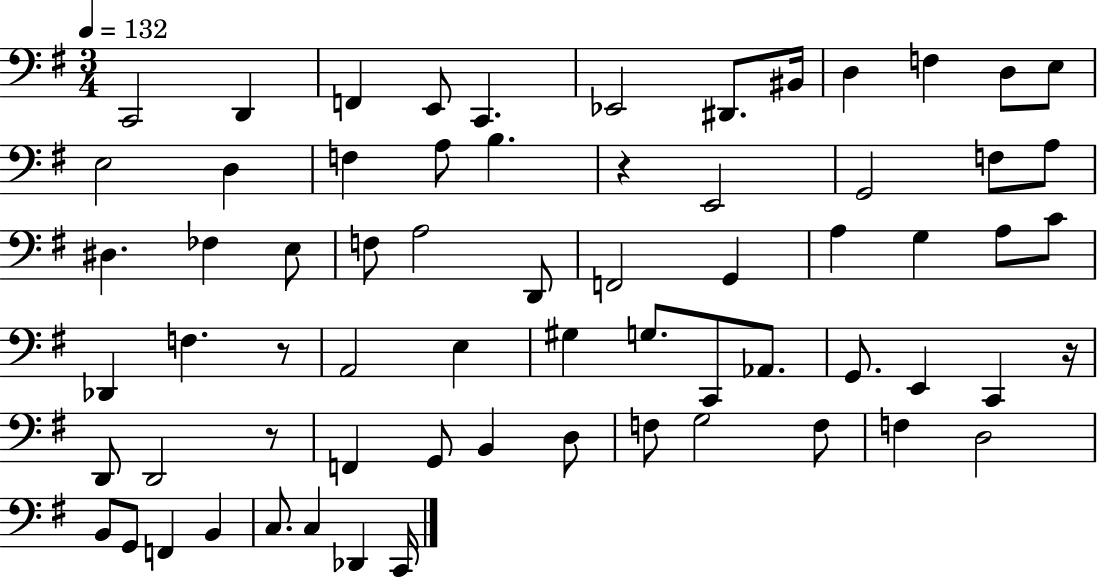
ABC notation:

X:1
T:
M:3/4
L:1/8
Q:1/4=132
K:G clef=bass
C,,4 D,,2 | =F,,2 E,, C,,3 | _E,,4 ^D,,3/2 ^B,,/2 | D,2 =F,2 D, E, |
E,4 D,2 | =F,2 A, B,3 | z2 E,,4 | G,,4 =F, A, |
^D,3 _F,2 E, | =F, A,4 D,, | =F,,4 G,,2 | A,2 G,2 A, C |
_D,,2 =F,3 z | A,,4 E,2 | ^G,2 =G,3/2 C,, _A,,3/2 | G,,3/2 E,,2 C,,2 z/2 |
D,, D,,4 z | =F,,2 G,, B,,2 D, | =F, G,4 =F, | =F,2 D,4 |
B,, G,, =F,,2 B,,2 | C,3/2 C,2 _D,,2 C,,/2 |]